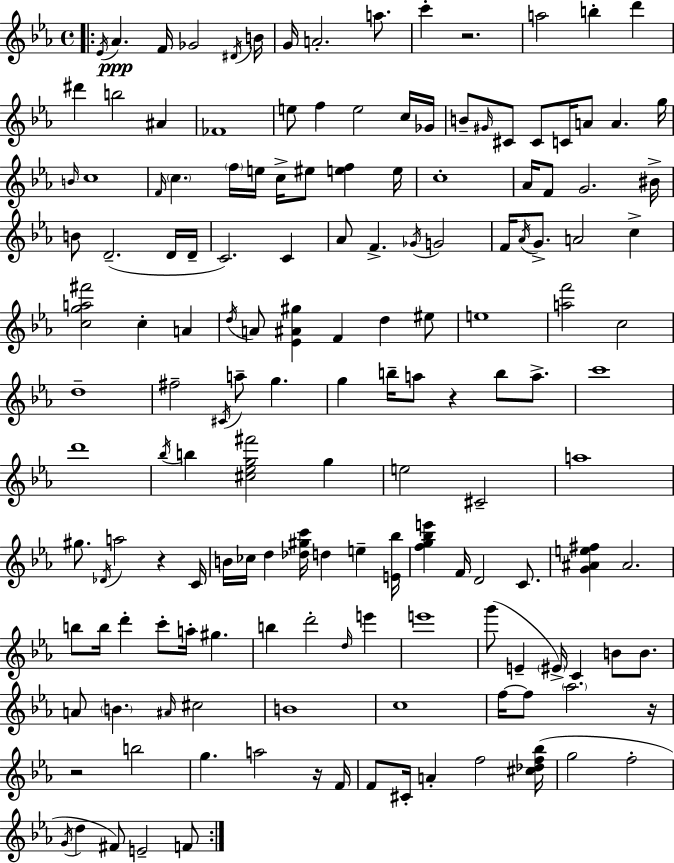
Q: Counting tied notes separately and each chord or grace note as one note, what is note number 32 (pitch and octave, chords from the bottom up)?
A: C5